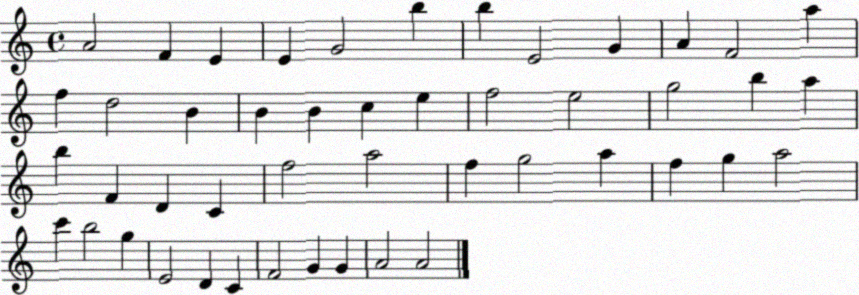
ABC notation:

X:1
T:
M:C
L:1/8
K:C
A4 F2 E2 | E2 G4 b2 | b2 E4 G2 | A2 F4 a2 |
f2 d4 B2 | B2 B2 c2 e2 | f4 e4 | g4 b2 a2 |
b2 F2 D2 C2 | f4 a4 | f2 g4 a2 | f2 g2 a4 |
c'2 b4 g2 | E4 D2 C2 | F4 G2 G2 | A4 A4 |]